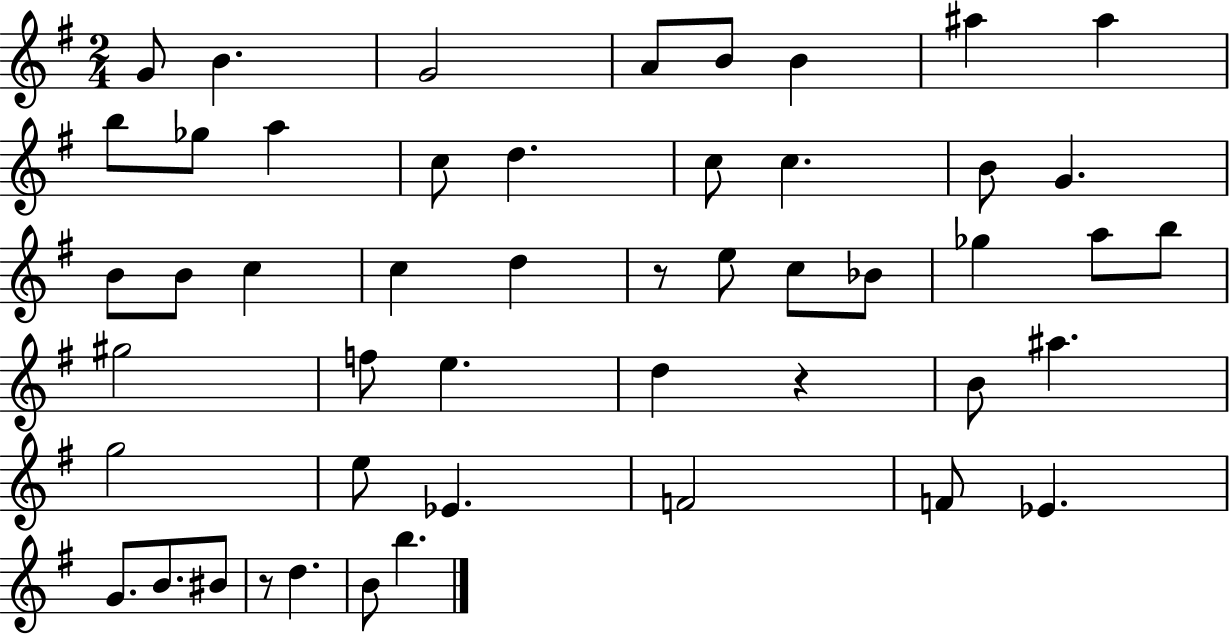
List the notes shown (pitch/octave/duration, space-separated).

G4/e B4/q. G4/h A4/e B4/e B4/q A#5/q A#5/q B5/e Gb5/e A5/q C5/e D5/q. C5/e C5/q. B4/e G4/q. B4/e B4/e C5/q C5/q D5/q R/e E5/e C5/e Bb4/e Gb5/q A5/e B5/e G#5/h F5/e E5/q. D5/q R/q B4/e A#5/q. G5/h E5/e Eb4/q. F4/h F4/e Eb4/q. G4/e. B4/e. B#4/e R/e D5/q. B4/e B5/q.